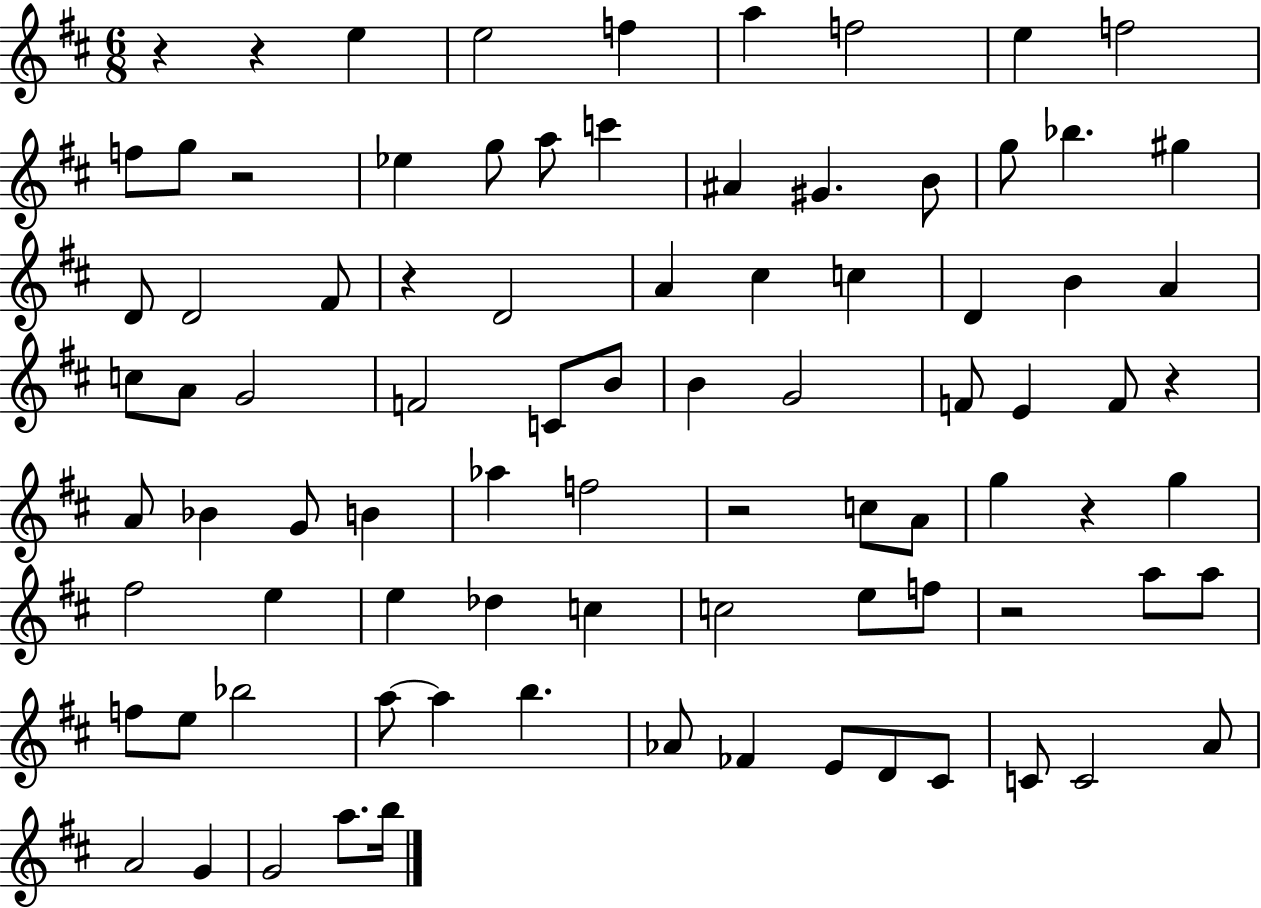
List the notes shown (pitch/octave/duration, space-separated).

R/q R/q E5/q E5/h F5/q A5/q F5/h E5/q F5/h F5/e G5/e R/h Eb5/q G5/e A5/e C6/q A#4/q G#4/q. B4/e G5/e Bb5/q. G#5/q D4/e D4/h F#4/e R/q D4/h A4/q C#5/q C5/q D4/q B4/q A4/q C5/e A4/e G4/h F4/h C4/e B4/e B4/q G4/h F4/e E4/q F4/e R/q A4/e Bb4/q G4/e B4/q Ab5/q F5/h R/h C5/e A4/e G5/q R/q G5/q F#5/h E5/q E5/q Db5/q C5/q C5/h E5/e F5/e R/h A5/e A5/e F5/e E5/e Bb5/h A5/e A5/q B5/q. Ab4/e Fb4/q E4/e D4/e C#4/e C4/e C4/h A4/e A4/h G4/q G4/h A5/e. B5/s